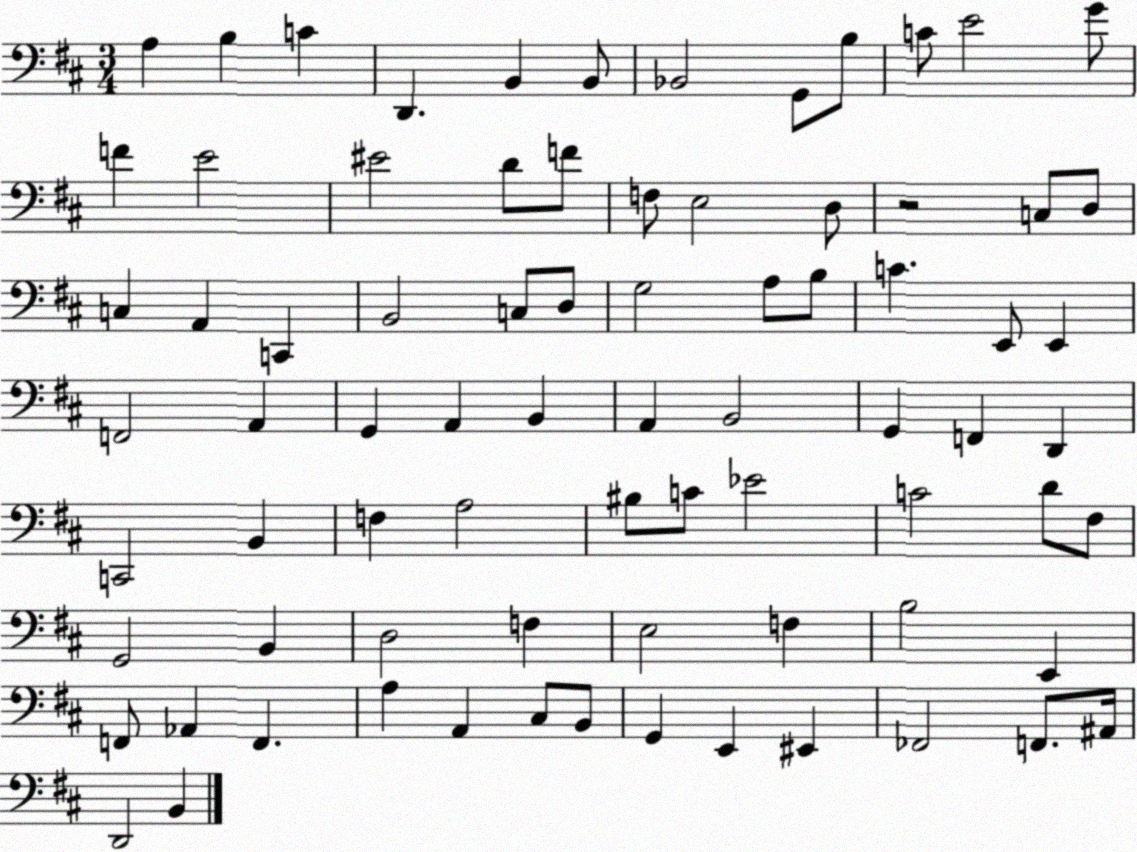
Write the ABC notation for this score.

X:1
T:
M:3/4
L:1/8
K:D clef=bass
A,2 B,2 =C2 | D,,3 B,,2 B,, | _B,,4 G,, =B, | =C E4 G |
=F2 E4 | ^E4 D =F | =F, E,4 D, | z4 =C, D, |
=C,2 A,,2 =C,,2 | B,,4 =C, D, | G,4 A, B, | =C3 E,, E,,2 |
=F,,4 A,,2 | G,,2 A,,2 B,,2 | A,,2 B,,4 | G,,2 =F,,2 D,,2 |
=C,,4 B,,2 | =F,2 A,4 | ^B, =C _E4 | =C4 D F, |
G,,4 B,,2 | D,4 =F,2 | E,4 =F,2 | B,4 E,,2 |
=F,, _A,,2 =F,,3 | A,2 A,,2 C, B,, | G,,2 E,,2 ^E,,2 | _F,,4 =F,,3/2 ^A,,/2 |
D,,4 B,,2 |]